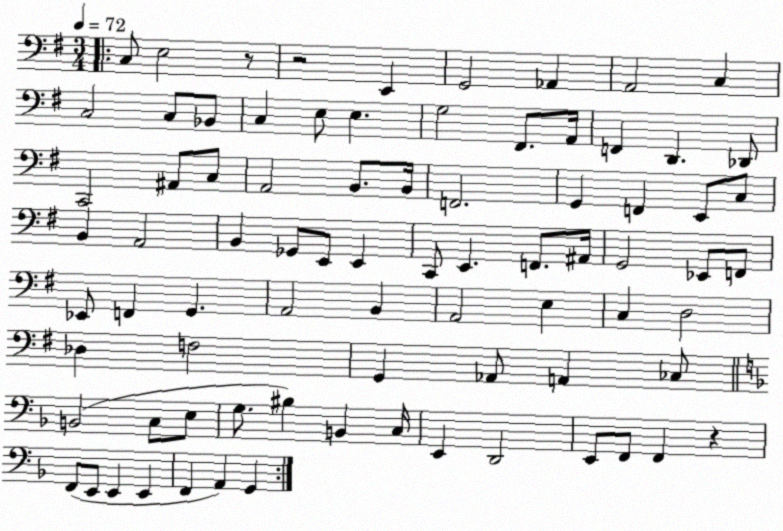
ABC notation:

X:1
T:
M:3/4
L:1/8
Q:1/4=72
K:G clef=bass
|: C, E,4 z | z4 E,,2 | G,,4 _A,,2 | A,,4 C,2 |
C,4 C, _B,, | C,2 E, E,3 | G,4 F,,3/2 A,,/2 | =F,,2 D,,3 _D,, |
C,,4 ^A,, C, | A,,4 B,,3/2 B,,/2 | =F,,6 | G,,2 =F,,2 E,, C, |
B,,2 A,,4 | B,,2 _G,, E,, E,,2 | C,, E,,3 =F,,3/2 ^A,,/2 | G,,4 _E,, =F,, |
_E,, =F,,2 G,,3 | A,,4 B,,2 | A,,4 E,2 | C,2 D,4 |
_D,2 =F,4 | G,,2 _A,, =A,,2 _C, ||
K:F clef=bass
(=B,,4 C, E, | G,3/2 ^B,2) =B,,2 C,/2 | E,,2 D,,4 | E,, F,, F,,2 z2 |
(F,, E,, E,,2 E,,2 | F,,2 A,,2) G,,2 :|